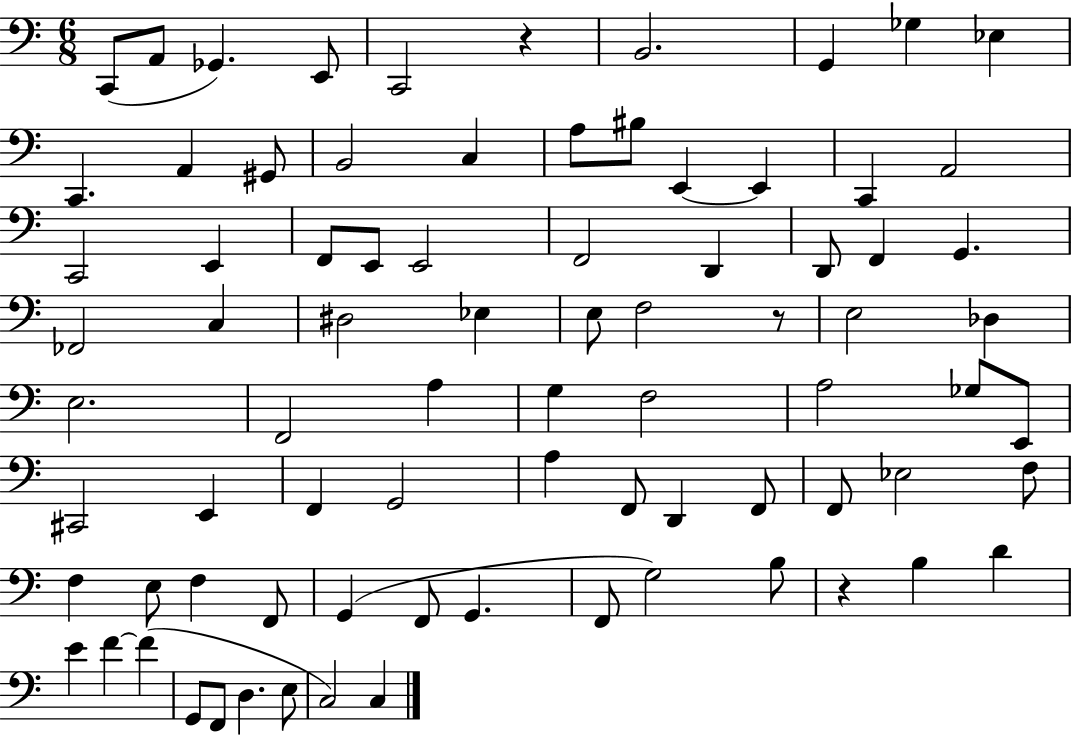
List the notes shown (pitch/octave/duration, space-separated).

C2/e A2/e Gb2/q. E2/e C2/h R/q B2/h. G2/q Gb3/q Eb3/q C2/q. A2/q G#2/e B2/h C3/q A3/e B#3/e E2/q E2/q C2/q A2/h C2/h E2/q F2/e E2/e E2/h F2/h D2/q D2/e F2/q G2/q. Fb2/h C3/q D#3/h Eb3/q E3/e F3/h R/e E3/h Db3/q E3/h. F2/h A3/q G3/q F3/h A3/h Gb3/e E2/e C#2/h E2/q F2/q G2/h A3/q F2/e D2/q F2/e F2/e Eb3/h F3/e F3/q E3/e F3/q F2/e G2/q F2/e G2/q. F2/e G3/h B3/e R/q B3/q D4/q E4/q F4/q F4/q G2/e F2/e D3/q. E3/e C3/h C3/q